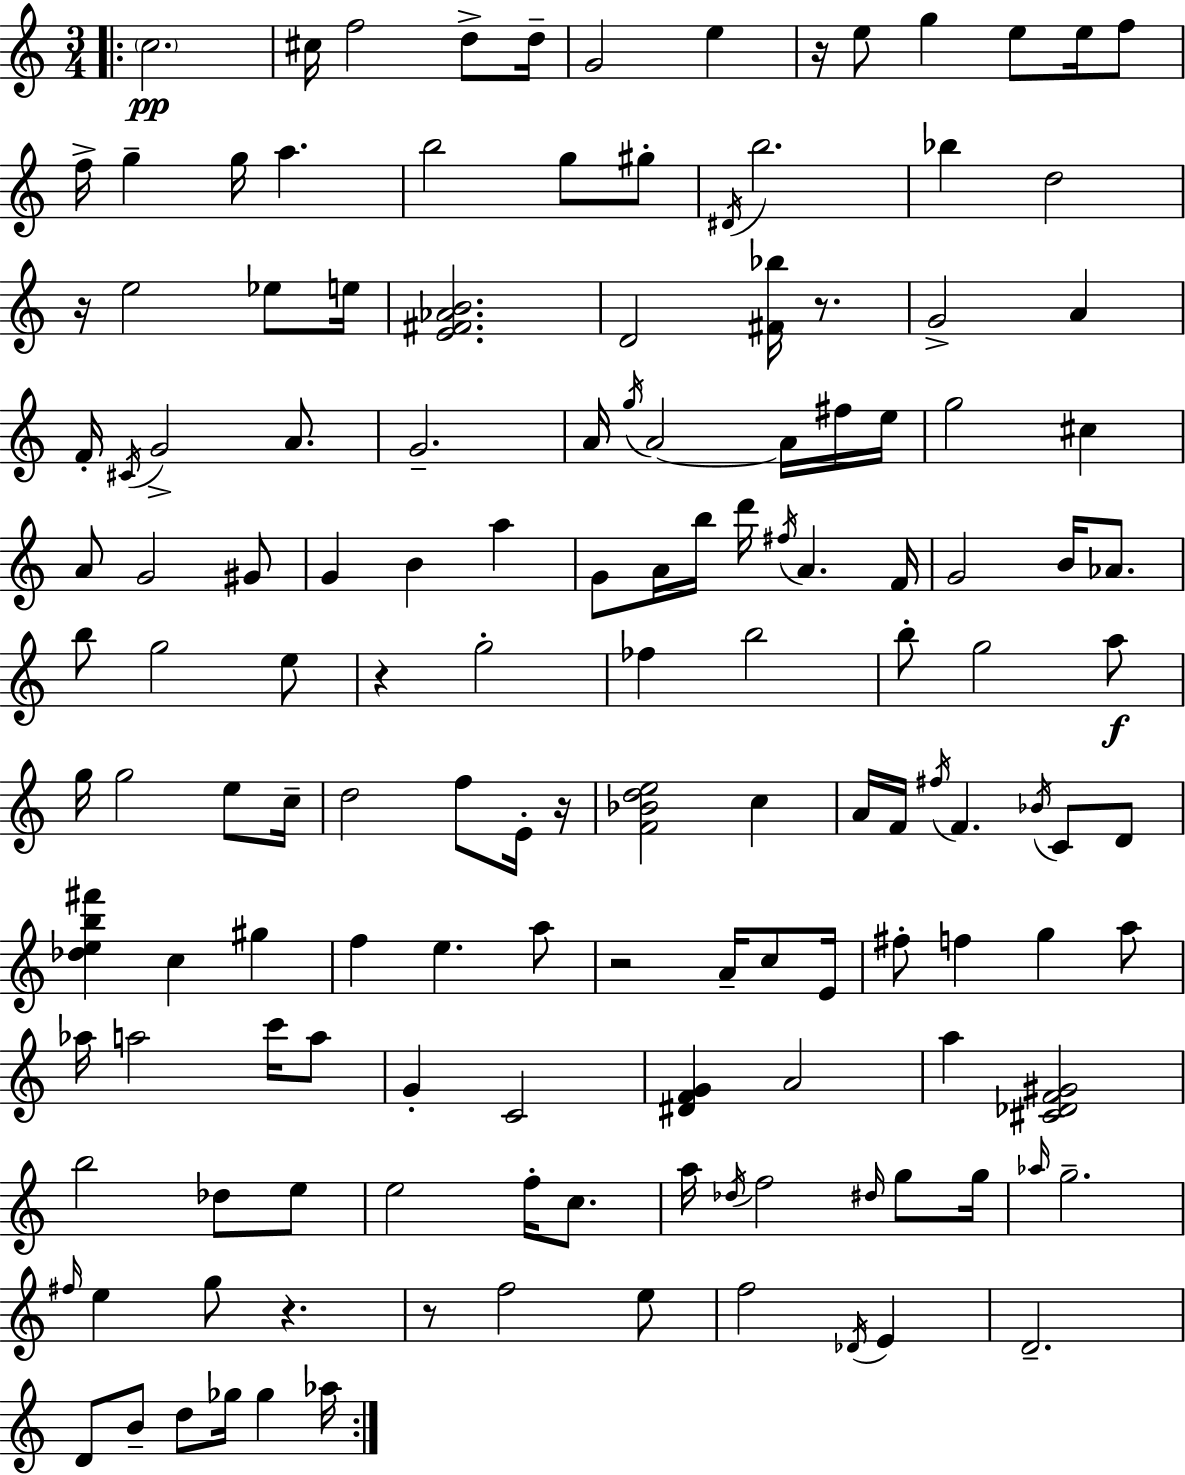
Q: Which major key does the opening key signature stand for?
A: C major